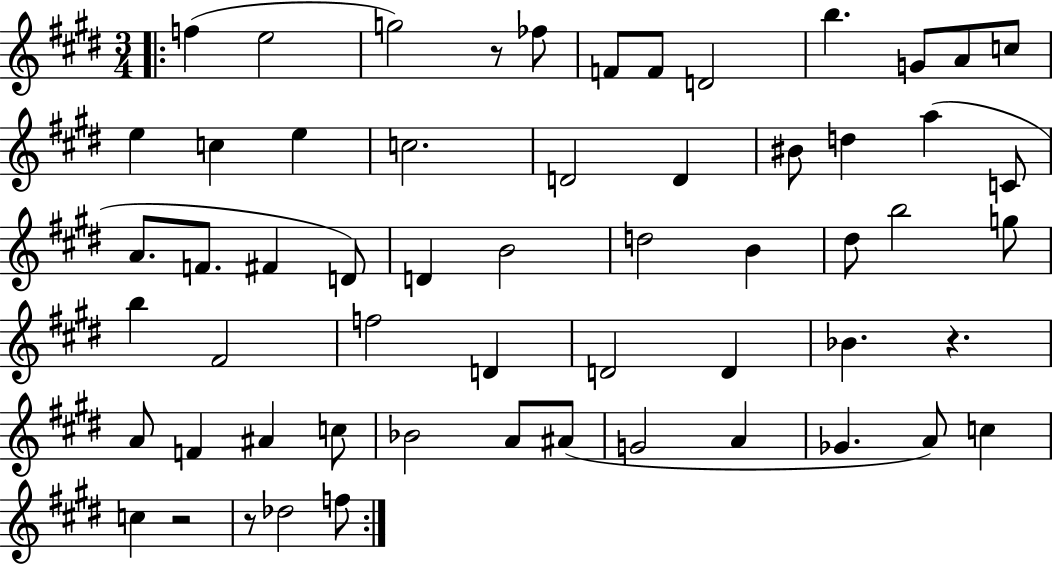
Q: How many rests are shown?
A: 4